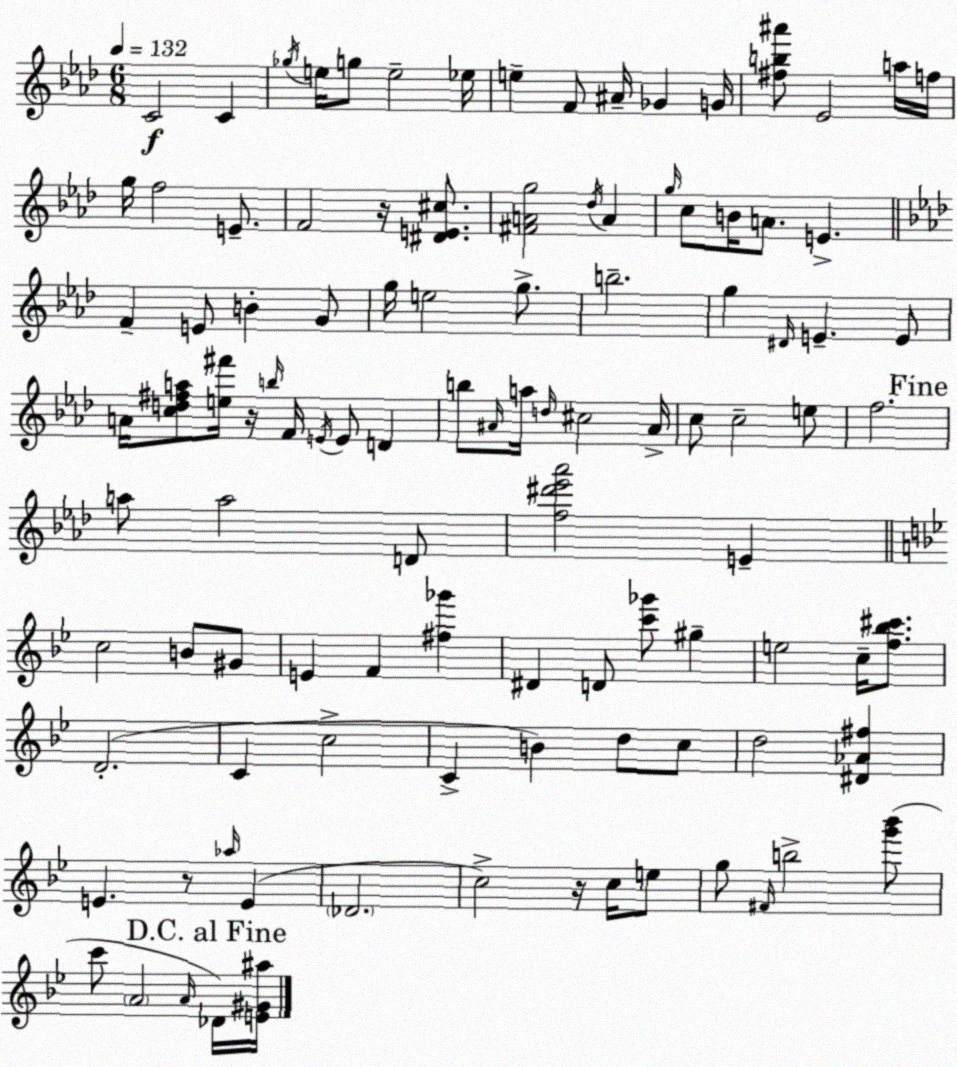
X:1
T:
M:6/8
L:1/8
Q:1/4=132
K:Ab
!f!C4 C2 | {/_g/2} =e/2 =g !tenuto!=e4 _e/2 | !tenuto!=e2 F !tenuto!^A/2 _G2 =G/2 | [^f=b^a'] E4 =a/2 =f/2 |
g/2 f4 !tenuto!=E3/2 | F4 z/2 [^D=E^c]3/2 | [^F=Ag]4 {/d/2} =A2 | {g/2} c =B/2 =A3/2 !accent!=E3 ||
K:Ab
!tenuto!F2 =E .=B2 G | g/2 =e4 !accent!g3/2 | !tenuto!=b6 | g2 {^D/2} !tenuto!=E3 =E |
=A/2 [c=d^f=a] [=e^f']/2 z/2 {=b/2} =F/2 {/=E/2} =E =D2 | =b {^A/2} =a/2 {=d/2} ^c4 !accent!^A/2 | c !tenuto!c4 =e | f6 "^Fine"|
=a =a4 =D | [f^d'e'a']4 !tenuto!=E2 ||
K:Gm
c4 =B ^G | =E2 F2 [^f_g']2 | ^D2 =D [c'_g'] !tenuto!^g2 | =e4 !tenuto!c/2 [fb^c']3/2 |
(.D6 | C2 !accent!c4 | !accent!C2 =B2) d c | d4 [^D_A^f]2 |
=E3 z {_a/2} (=E2 | _D6 | !accent!c4) z/2 c/2 =e | g {^F/2} !accent!=b4 ([g'_b'] |
c' A4 {A/2} _D/2) [=E^G^a]/2 "^D.C. al Fine"|]